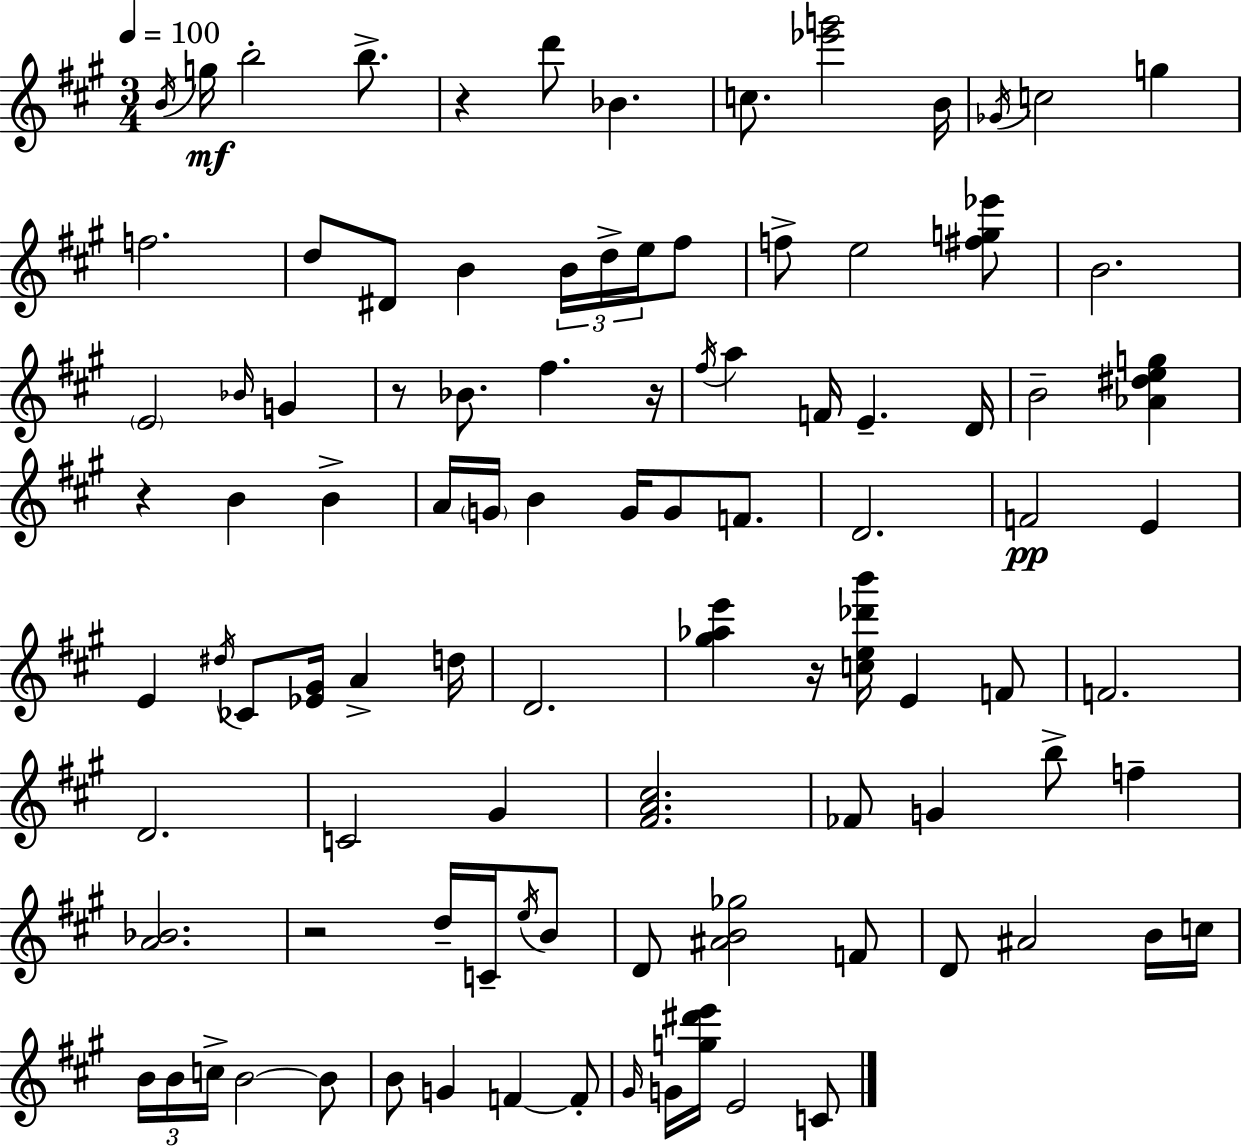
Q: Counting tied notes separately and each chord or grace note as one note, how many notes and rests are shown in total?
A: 99